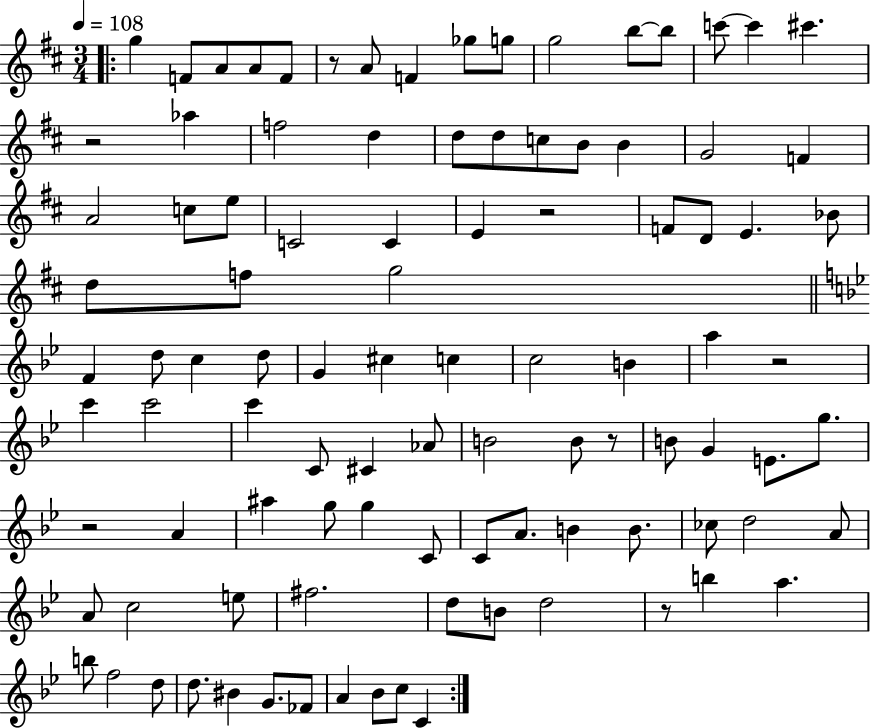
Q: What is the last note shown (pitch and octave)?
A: C4